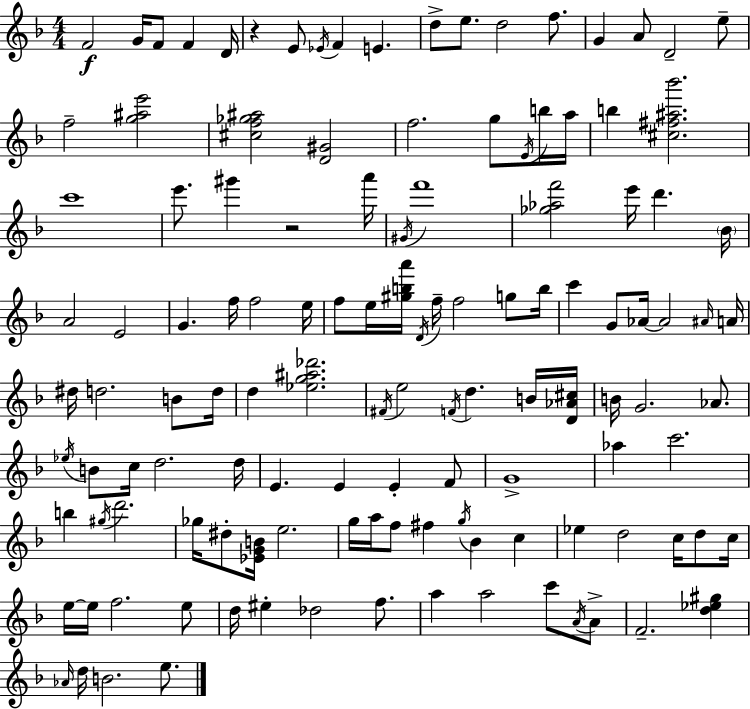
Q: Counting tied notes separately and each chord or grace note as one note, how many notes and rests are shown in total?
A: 125